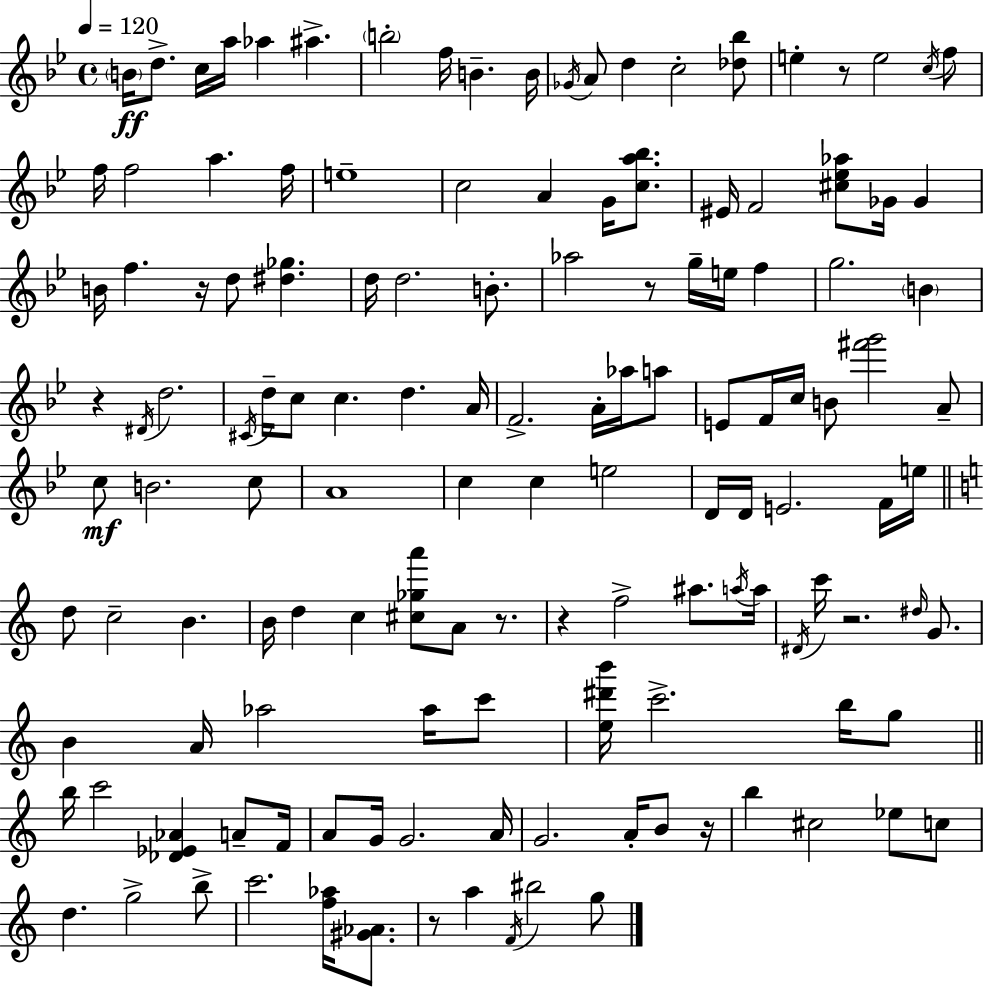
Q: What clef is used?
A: treble